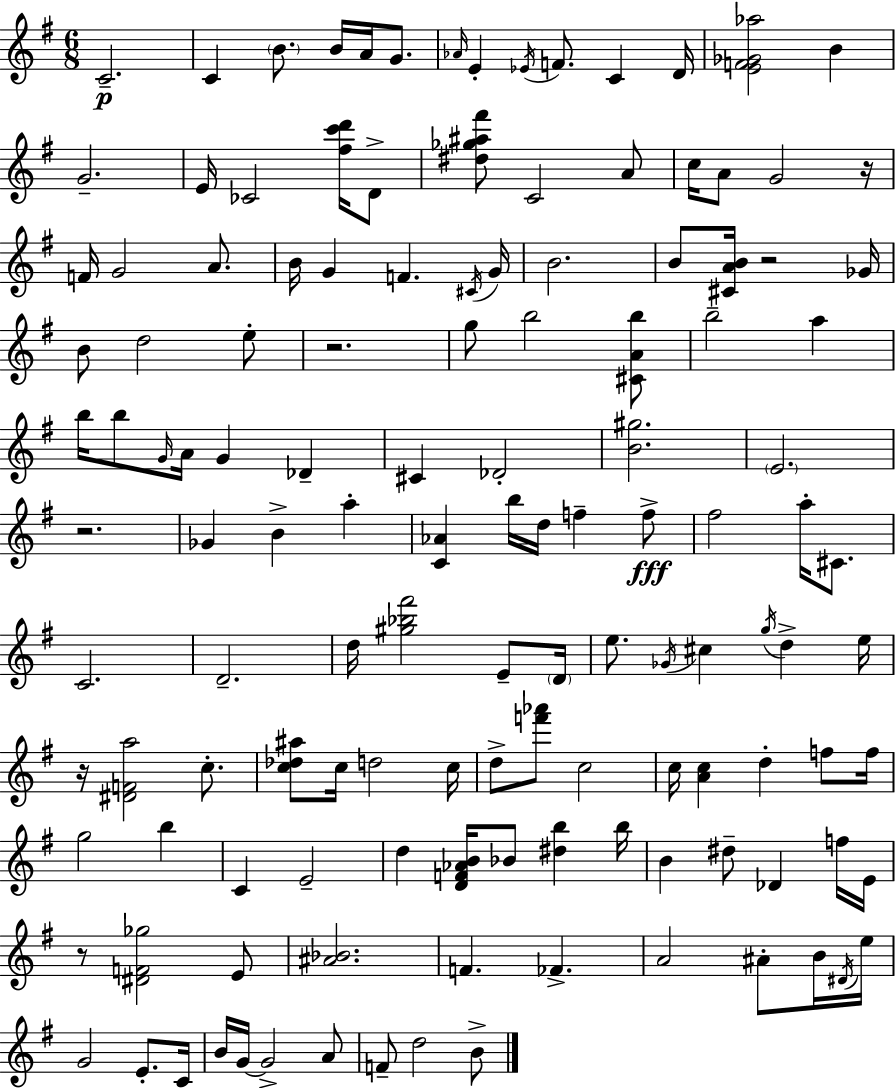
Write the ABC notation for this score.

X:1
T:
M:6/8
L:1/8
K:G
!p!!tenuto!C6 | C2 B3/2 B/2 A/2 G3/2 | {_A/2} .E2 {/_E/2} =F3/2 C2 D/2 | [E=F_G_a]4 B2 |
!tenuto!G6 | E/2 _C4 [f=c'd']/2 !accent!D | [^d_g^af'] C4 =A | c/2 A G4 z/2 |
=F/2 G4 A3/2 | B/2 G2 =F3 {/^C/2} G/2 | B6 | B [^CAB]/2 z4 _G/2 |
B d4 .e | z6 | g b4 [^CAb] | !tenuto!b4 a2 |
b/2 b {G/2} A/2 G2 !tenuto!_D2 | ^C2 ._D4 | [B^g]6 | E6 |
z6 | _G2 !accent!B2 .a2 | [C_A]2 b/2 d/2 !tenuto!=f2 !fff!!accent!=f | f4 .a/2 ^C3/2 |
C6 | !tenuto!D6 | d/2 [^g_bf']4 !tenuto!E D/2 | e3/2 {/_G/2} ^c2 {/=g/2} !accent!d2 e/2 |
z/2 [^D=Fa]4 .c3/2 | [c_d^a] c/2 =d4 c/2 | !accent!d [=f'_a'] c4 | c/2 [Ac]2 .d2 =f =f/2 |
g4 b2 | C2 !tenuto!E4 | d2 [D=F_AB]/2 _B [^d=b]2 =b/2 | B2 !tenuto!^d _D2 =f/2 E/2 |
z [^D=F_g]4 E | [^A_B]6 | =F3 !accent!_F3 | A4 .^A B/2 {/^D/2} e/2 |
G4 .E3/2 C/2 | B/2 G/2- !accent!G4 A | !tenuto!=F d4 !accent!B |]